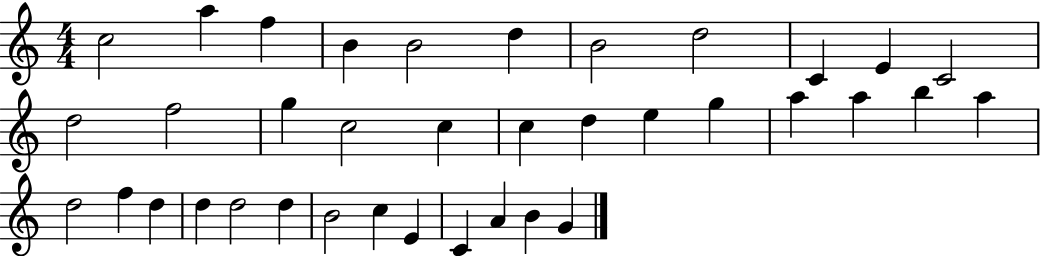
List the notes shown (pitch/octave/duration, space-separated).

C5/h A5/q F5/q B4/q B4/h D5/q B4/h D5/h C4/q E4/q C4/h D5/h F5/h G5/q C5/h C5/q C5/q D5/q E5/q G5/q A5/q A5/q B5/q A5/q D5/h F5/q D5/q D5/q D5/h D5/q B4/h C5/q E4/q C4/q A4/q B4/q G4/q